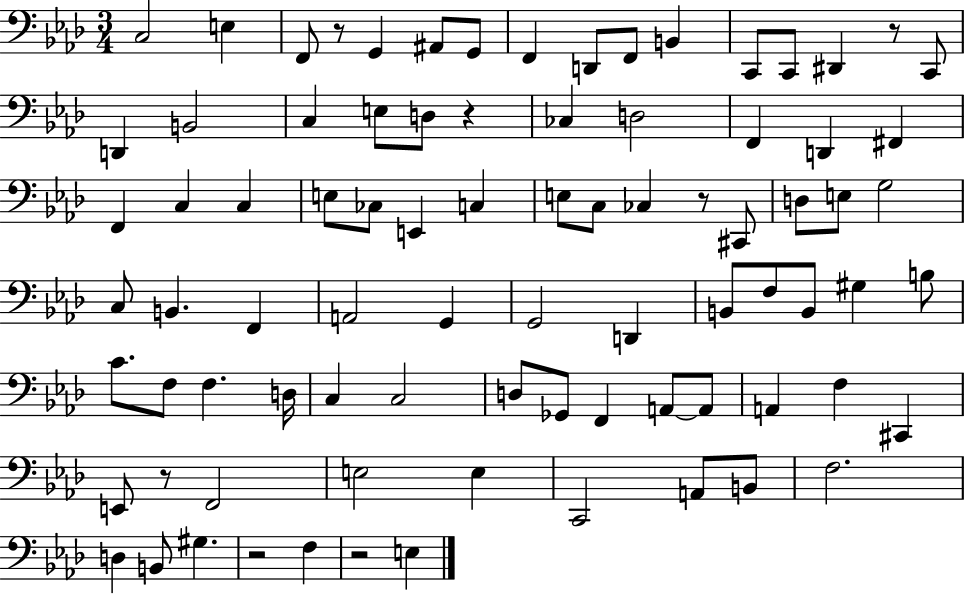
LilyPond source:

{
  \clef bass
  \numericTimeSignature
  \time 3/4
  \key aes \major
  c2 e4 | f,8 r8 g,4 ais,8 g,8 | f,4 d,8 f,8 b,4 | c,8 c,8 dis,4 r8 c,8 | \break d,4 b,2 | c4 e8 d8 r4 | ces4 d2 | f,4 d,4 fis,4 | \break f,4 c4 c4 | e8 ces8 e,4 c4 | e8 c8 ces4 r8 cis,8 | d8 e8 g2 | \break c8 b,4. f,4 | a,2 g,4 | g,2 d,4 | b,8 f8 b,8 gis4 b8 | \break c'8. f8 f4. d16 | c4 c2 | d8 ges,8 f,4 a,8~ a,8 | a,4 f4 cis,4 | \break e,8 r8 f,2 | e2 e4 | c,2 a,8 b,8 | f2. | \break d4 b,8 gis4. | r2 f4 | r2 e4 | \bar "|."
}